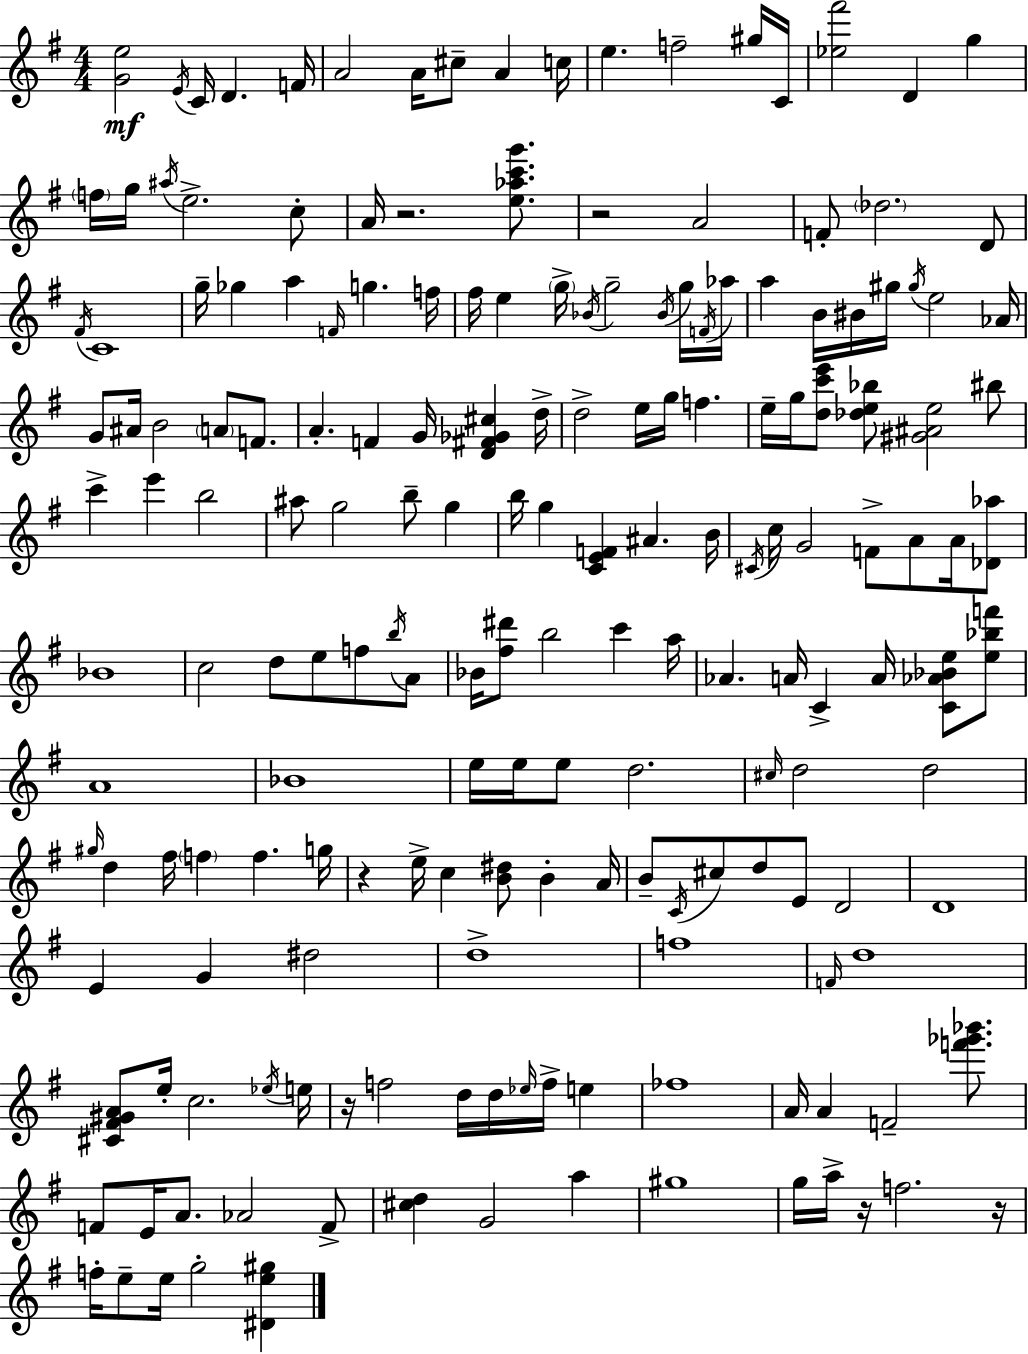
X:1
T:
M:4/4
L:1/8
K:Em
!mf![Ge]4 {/E/2} C/2 D3 =F/2 | A4 A/2 !tenuto!^c A2 =c/2 | e3 !tenuto!=f4 ^g/2 C/2 | [_ef']4 D2 g2 |
=f/2 g/2 {/^a/2} !accent!e6 .c | A/2 z6 [e_ac'g']3/2 | z4 A4 | .=F _d6 =D |
{/F/2} C8 | !tenuto!g/2 _g2 a2 {=F/2} =g3 =f/2 | f/2 e2 !accent!g/2 {/_B/2} !tenuto!g4 {/_B/2} g/2 {/=F/2} _a/2 | a2 B/2 ^B/2 ^g/2 {/^g/2} e4 _A/2 |
G ^A/2 B4 =A =F3/2 | .A3 =F2 G/2 [D^F_G^c]2 !accent!d/2 | !accent!d4 e/2 g/2 =f3 | !tenuto!e/2 g/2 [dc'e'] [_de_b] [^G^Ae]4 ^b |
!accent!c'2 e'2 b4 | ^a g4 !tenuto!b g2 | b/2 g2 [CE=F]2 ^A3 B/2 | {/^C/2} =c/2 G4 !accent!=F A A/2 [_D_a] |
_B8 | c4 d e =f {/b/2} A | _B/2 [f^d'] =b4 c'2 a/2 | _A3 =A/2 !accent!C2 =A/2 [C_A_Be] [e_b=f'] |
A8 | _B8 | e/2 e/2 e d6 | {^c/2} d4 d4 |
{^g/2} d2 f/2 =f2 =f3 =g/2 | z2 !accent!e/2 c2 [B^d] .B2 A/2 | !tenuto!B {/C/2} ^c d E D4 | D8 |
E2 G2 ^d4 | !accent!d8 | =f8 | {=F/2} d8 |
[^CF^GA] .e/2 =c6 {/_e/2} =e/2 | z/2 =f4 d/2 d/2 {_e/2} !accent!=f/2 =e2 | _f8 | A/2 A2 !tenuto!=F4 [=f'_g'_b']3/2 |
=F E/2 A3/2 _A4 !accent!=F | [^cd]2 G4 a2 | ^g8 | g/2 !accent!a/2 z/2 =f6 z/2 |
.=f/2 !tenuto!e e/2 .g4 [^De^g]2 |]